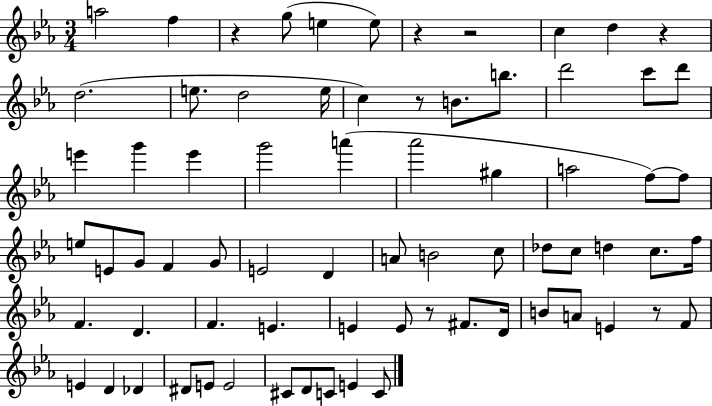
X:1
T:
M:3/4
L:1/8
K:Eb
=a4 f2 | z2 (g =e2 =e) | z2 z4 | c2 d2 z2 |
(d6 | =e3/2 d4 =e/2 | c2) z =B3/2 =b3/2 | d'4 c' d' |
=e'2 g'2 =e'2 | g'4 (=a'2 | a'4 ^g2 | =a4 f-) f |
=e =E G F2 G | =E4 D2 | =A =B4 c | _d c =d2 c3/2 f/2 |
F3 D3 | F3 =E3 | =E2 =E z ^F3/2 D/2 | =B =A =E2 z F |
=E2 D2 _D2 | ^D =E =E4 | ^C D =C =E2 =C |]